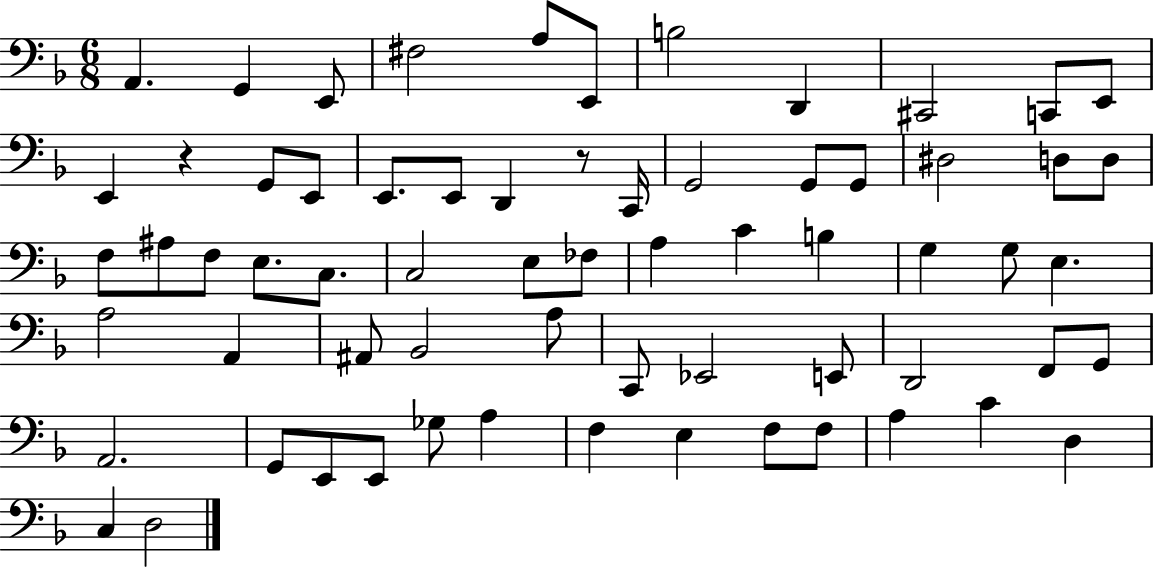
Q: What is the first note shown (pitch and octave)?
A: A2